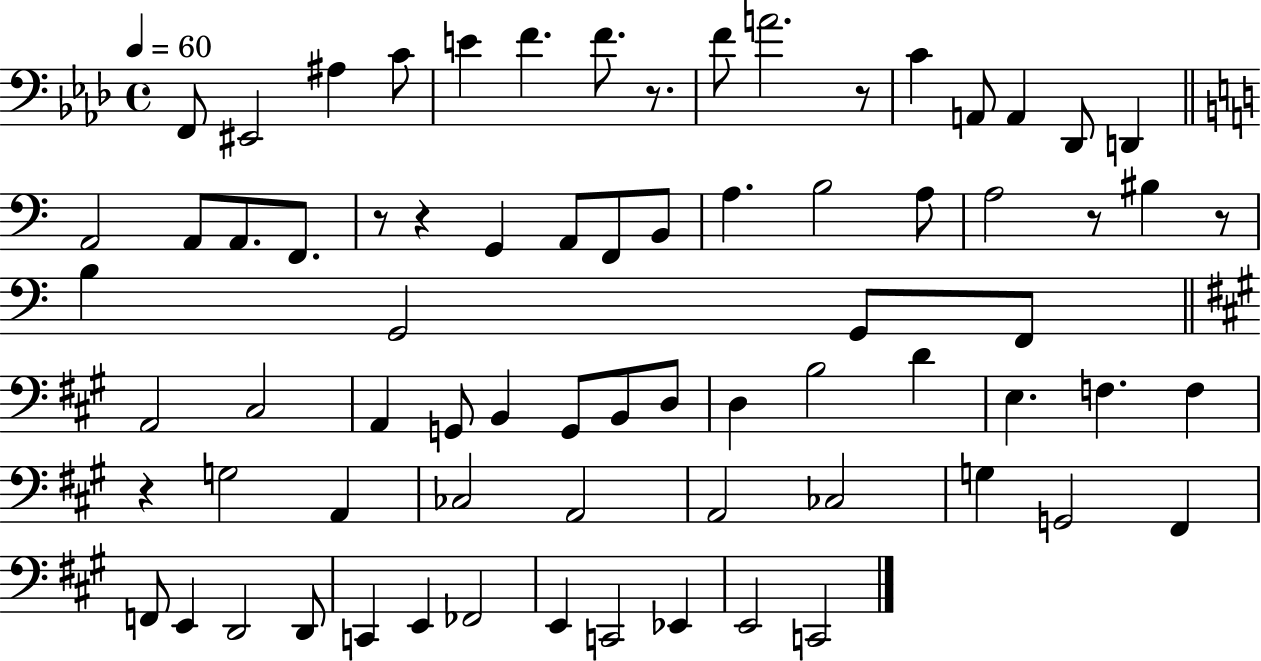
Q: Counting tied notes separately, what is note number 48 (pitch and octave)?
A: Cb3